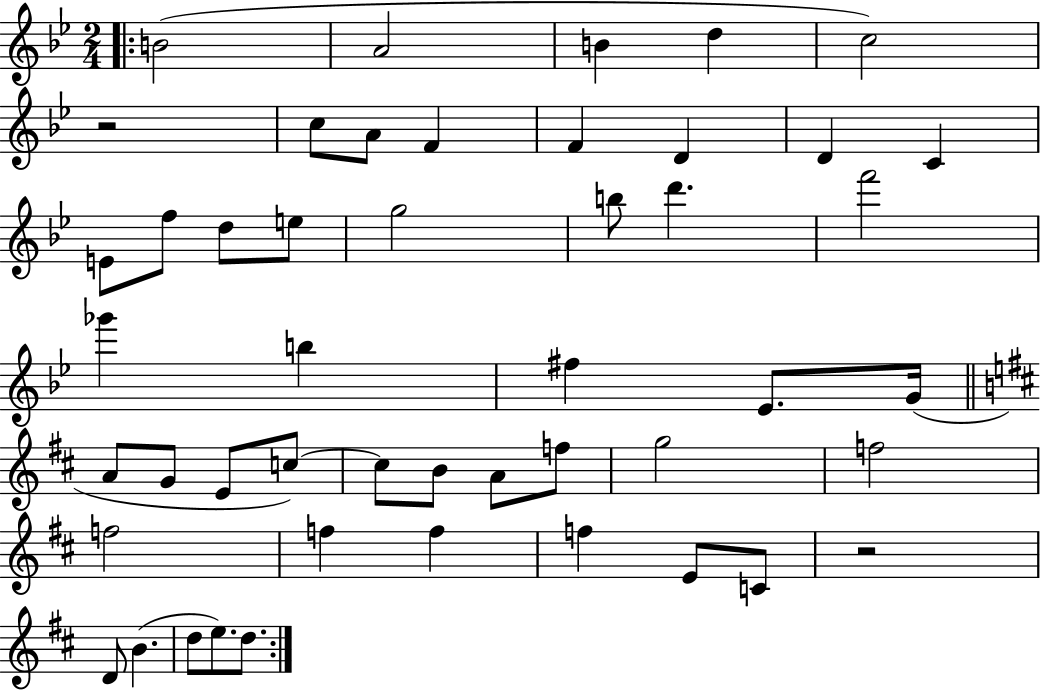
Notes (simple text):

B4/h A4/h B4/q D5/q C5/h R/h C5/e A4/e F4/q F4/q D4/q D4/q C4/q E4/e F5/e D5/e E5/e G5/h B5/e D6/q. F6/h Gb6/q B5/q F#5/q Eb4/e. G4/s A4/e G4/e E4/e C5/e C5/e B4/e A4/e F5/e G5/h F5/h F5/h F5/q F5/q F5/q E4/e C4/e R/h D4/e B4/q. D5/e E5/e. D5/e.